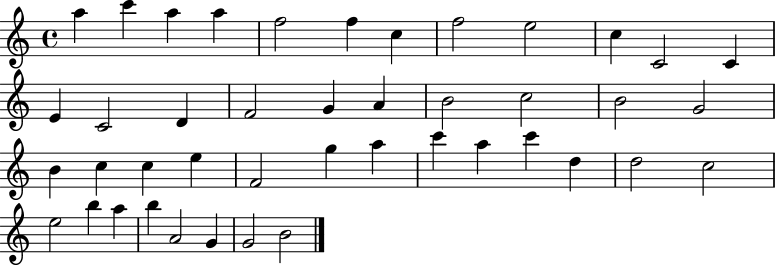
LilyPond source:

{
  \clef treble
  \time 4/4
  \defaultTimeSignature
  \key c \major
  a''4 c'''4 a''4 a''4 | f''2 f''4 c''4 | f''2 e''2 | c''4 c'2 c'4 | \break e'4 c'2 d'4 | f'2 g'4 a'4 | b'2 c''2 | b'2 g'2 | \break b'4 c''4 c''4 e''4 | f'2 g''4 a''4 | c'''4 a''4 c'''4 d''4 | d''2 c''2 | \break e''2 b''4 a''4 | b''4 a'2 g'4 | g'2 b'2 | \bar "|."
}